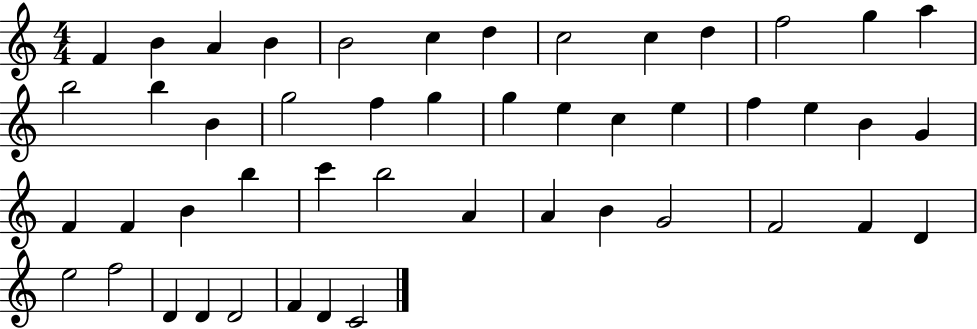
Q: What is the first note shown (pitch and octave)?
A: F4